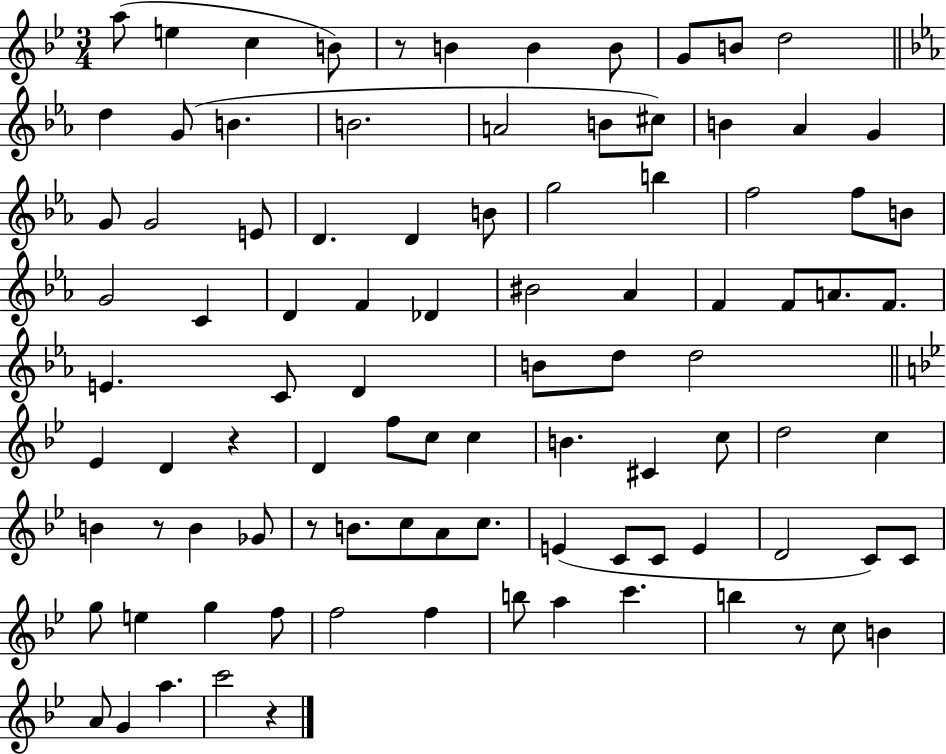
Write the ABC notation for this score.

X:1
T:
M:3/4
L:1/8
K:Bb
(a =e2 c2 =B) | z =B2 =B2 =B | G =B d4 ||
K:Eb
d2 (G =B3 | =B6 | =A4 =B ^c) | =B2 A2 G2 |
G G4 =E | D3 D2 =B | g4 =b2 | f4 f =B |
G4 C2 | D2 F2 _D2 | ^B4 A2 | F2 F =A3/2 F3/2 |
=E3 C D2 | =B d d4 ||
K:Bb
E2 D2 z2 | D2 f c c2 | =B3 ^C2 =c | d4 c2 |
=B2 z =B2 _G | z =B3/2 c A c3/2 | (=E2 C C =E2 | D4 C) C |
g =e2 g2 f | f4 f2 | =b a2 c'3 | =b2 z c =B2 |
A G2 a3 | c'4 z2 |]